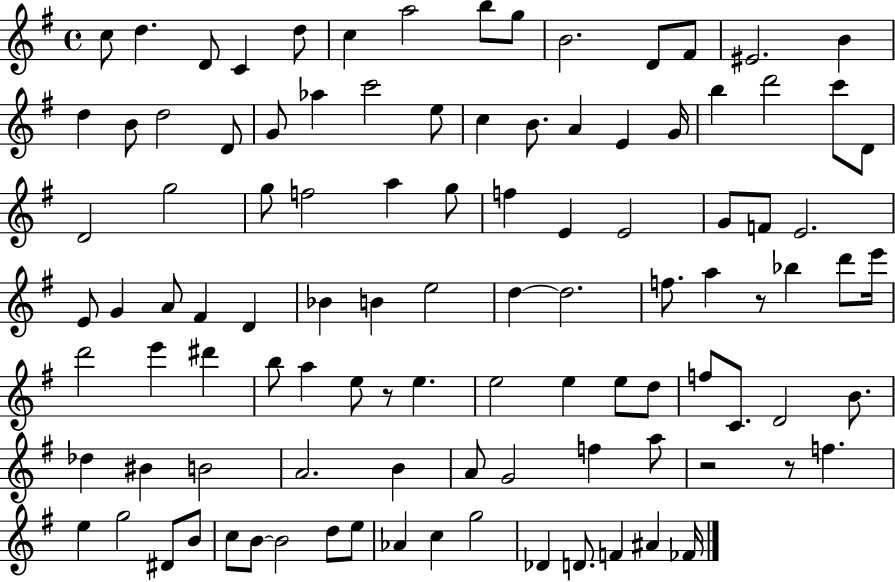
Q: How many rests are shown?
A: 4